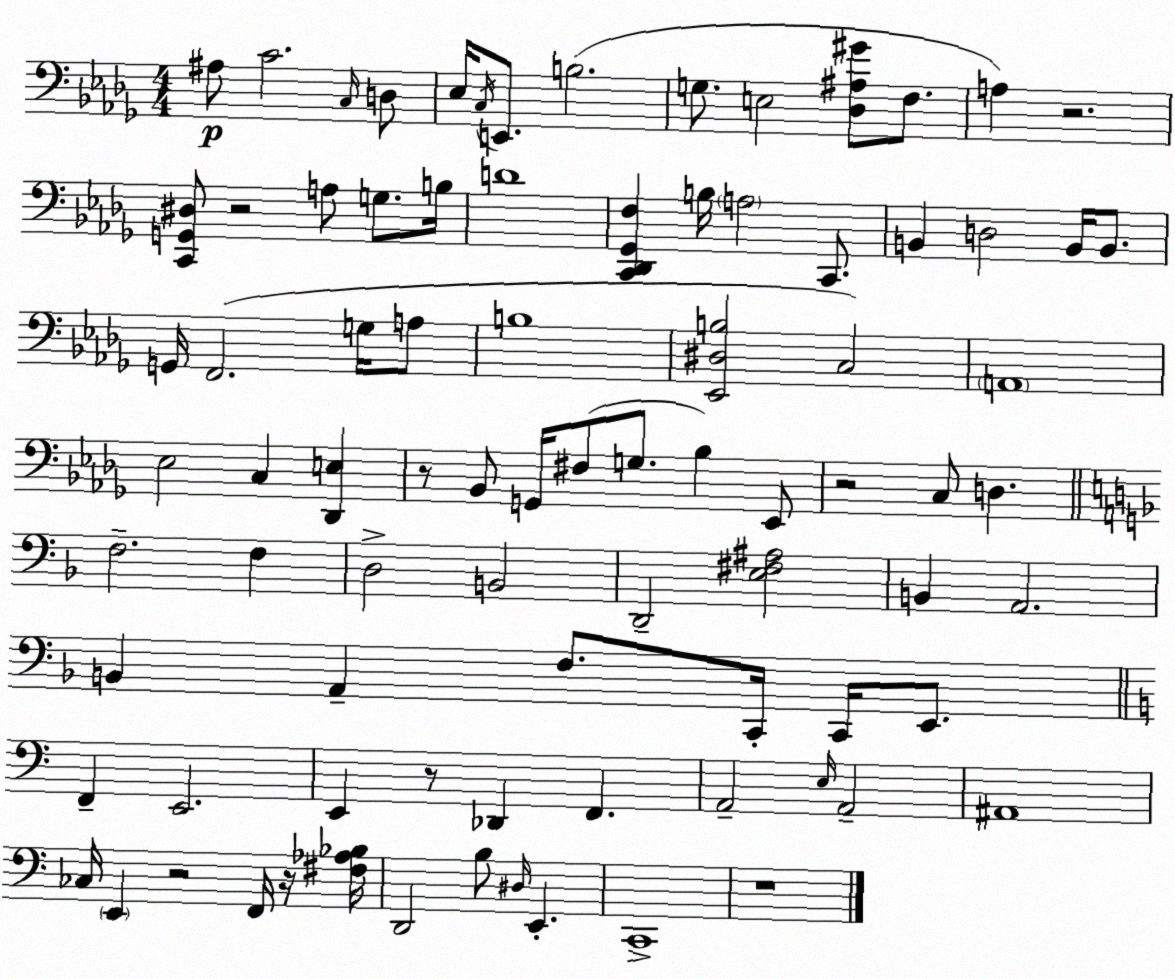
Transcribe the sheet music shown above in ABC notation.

X:1
T:
M:4/4
L:1/8
K:Bbm clef=bass
!p!^A, C6 {C,/2} =D, | E,/2 {/C,/2} =E,,3/2 (=B,6 | =G,3/2 =E,4 [D,^A,^G] F,3/2 | =A,2) z6 |
[C,,=G,,^D,] z4 =A, =G,3/2 =B,/2 | =D8 | [C,,D,,G,,F,]2 =B,/2 =A,4 C,,3/2 | =B,,2 =D,4 =B,,/2 =B,,3/2 |
=G,,/2 (F,,6 =G,/2 =A, | =B,8 | [E,,^D,=B,]4 C,4) | =A,,8 |
E,4 C,2 [D,,=E,]2 | z B,, =G,,/2 (^F, =G,3/2 B,2) E,, | z4 C, =D,3 ||
K:F clef=bass
!tenuto!F,6 F,2 | !accent!D,4 =B,,4 | !tenuto!D,,4 [E,^F,^A,]4 | =B,,2 A,,6 |
=B,,2 !tenuto!A,,2 F,3/2 .C,,/2 C,,/2 E,,3/2 ||
K:Am clef=bass
!tenuto!F,,2 E,,6 | E,,2 z _D,,2 F,,3 | !tenuto!A,,4 {E,/2} !tenuto!A,,4 | ^A,,8 |
_C,/2 E,,2 z4 F,,/2 z/2 [^F,_A,_B,]/2 | D,,4 B, {^D,/2} .E,,3 | !accent!C,,8 | z8 |]